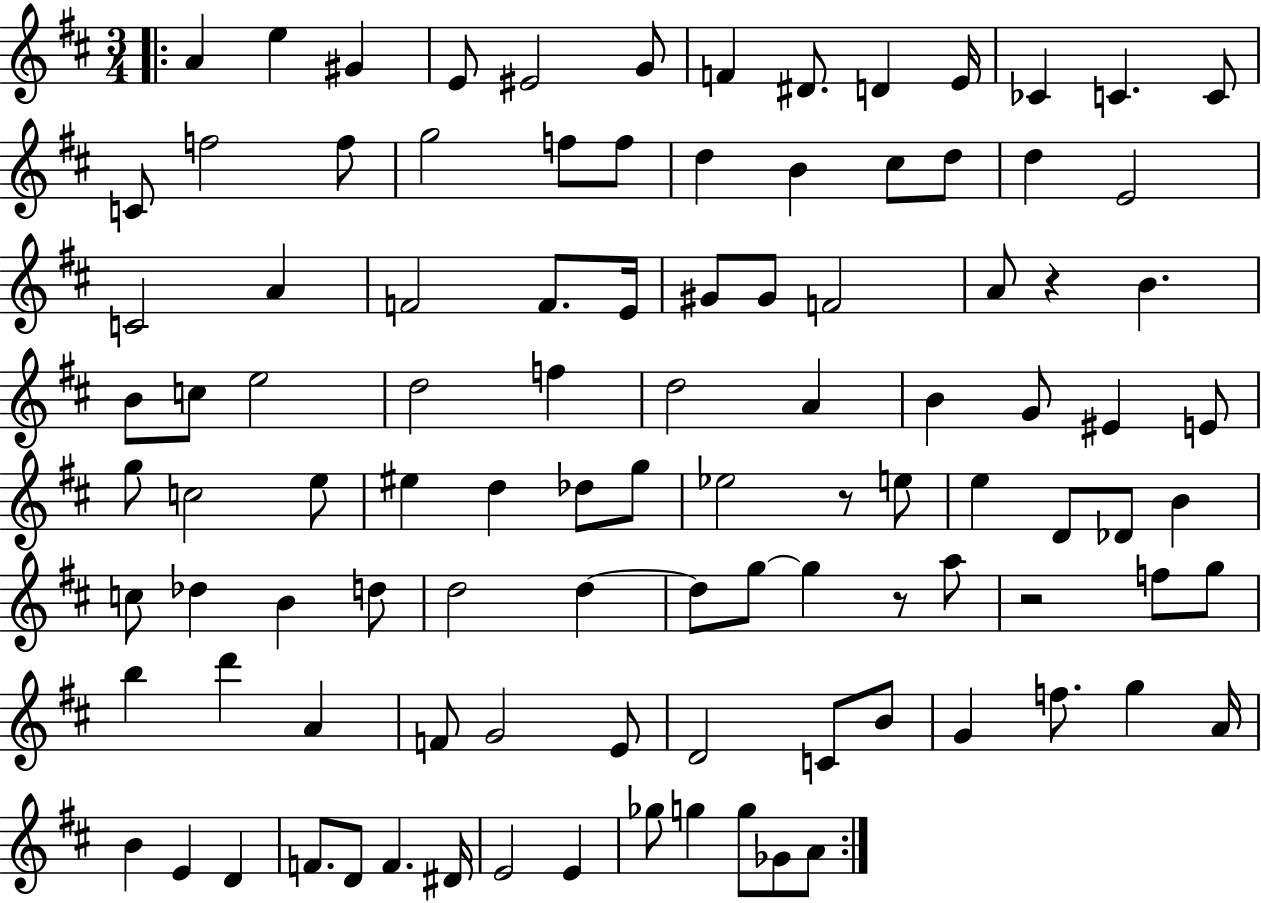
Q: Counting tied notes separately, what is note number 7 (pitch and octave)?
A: F4